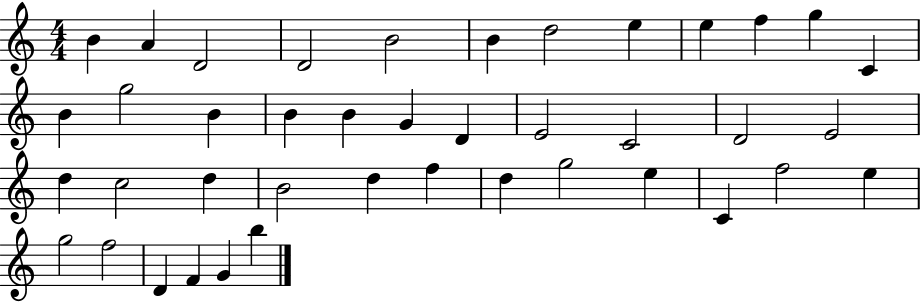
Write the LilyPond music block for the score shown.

{
  \clef treble
  \numericTimeSignature
  \time 4/4
  \key c \major
  b'4 a'4 d'2 | d'2 b'2 | b'4 d''2 e''4 | e''4 f''4 g''4 c'4 | \break b'4 g''2 b'4 | b'4 b'4 g'4 d'4 | e'2 c'2 | d'2 e'2 | \break d''4 c''2 d''4 | b'2 d''4 f''4 | d''4 g''2 e''4 | c'4 f''2 e''4 | \break g''2 f''2 | d'4 f'4 g'4 b''4 | \bar "|."
}